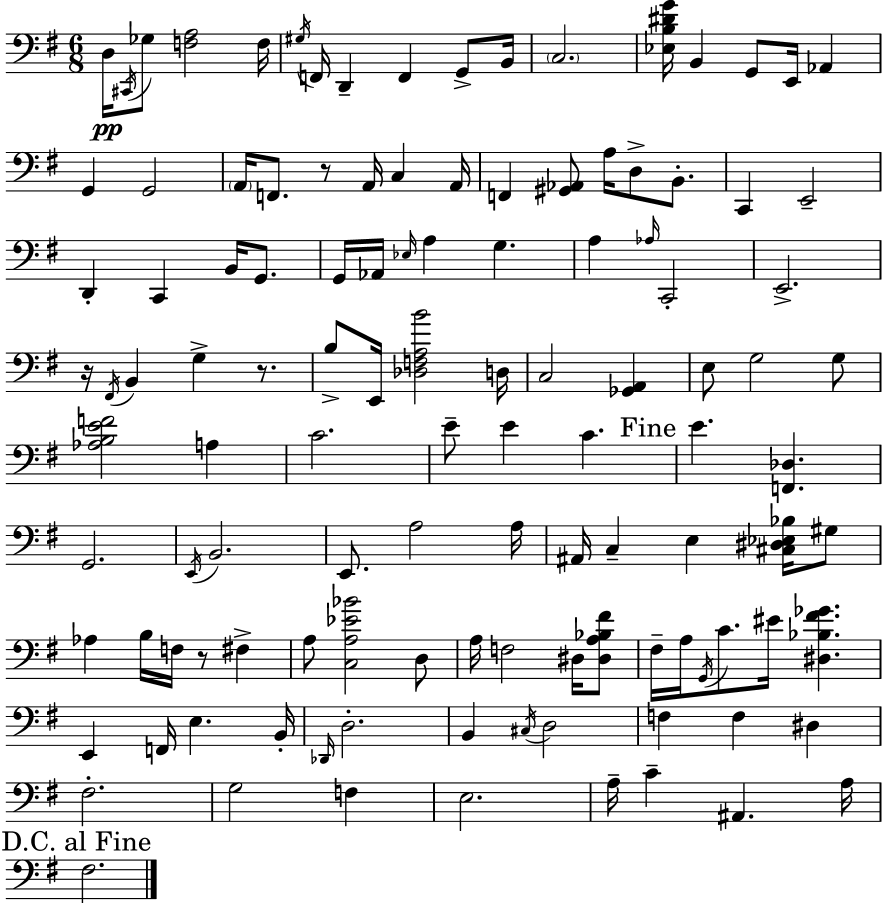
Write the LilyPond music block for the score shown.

{
  \clef bass
  \numericTimeSignature
  \time 6/8
  \key g \major
  d16\pp \acciaccatura { cis,16 } ges8 <f a>2 f16 | \acciaccatura { gis16 } f,16 d,4-- f,4 g,8-> b,16 | \parenthesize c2. | <ees b dis' g'>16 b,4 g,8 e,16 aes,4 | \break g,4 g,2 | \parenthesize a,16 f,8. r8 a,16 c4 a,16 | f,4 <gis, aes,>8 a16 d8-> b,8.-. | c,4 e,2-- | \break d,4-. c,4 b,16 g,8. | g,16 aes,16 \grace { ees16 } a4 g4. | a4 \grace { aes16 } c,2-. | e,2.-> | \break r16 \acciaccatura { fis,16 } b,4 g4-> r8. | b8-> e,16 <des f a b'>2 d16 | c2 <ges, a,>4 | e8 g2 g8 | \break <aes b e' f'>2 a4 | c'2. | e'8-- e'4 c'4. | \once \override Score.RehearsalMark.break-visibility = #begin-of-line-invisible \once \override Score.RehearsalMark.self-alignment-X = #RIGHT \mark "Fine" e'4. <f, des>4. | \break g,2. | \acciaccatura { e,16 } b,2. | e,8. a2 a16 | ais,16 c4-- e4 <cis dis ees bes>16 gis8 | \break aes4 b16 f16 r8 fis4-> | a8 <c a ees' bes'>2 d8 | a16 f2 dis16 <dis a bes fis'>8 | fis16-- a16 \acciaccatura { g,16 } c'8. eis'16 <dis bes fis' ges'>4. | \break e,4 f,16 e4. b,16-. | \grace { des,16 } d2.-. | b,4 \acciaccatura { cis16 } d2 | f4 f4 dis4 | \break fis2.-. | g2 f4 | e2. | a16-- c'4-- ais,4. a16 | \break fis2. | \once \override Score.RehearsalMark.break-visibility = #begin-of-line-invisible \once \override Score.RehearsalMark.self-alignment-X = #RIGHT \mark "D.C. al Fine" \bar "|."
}